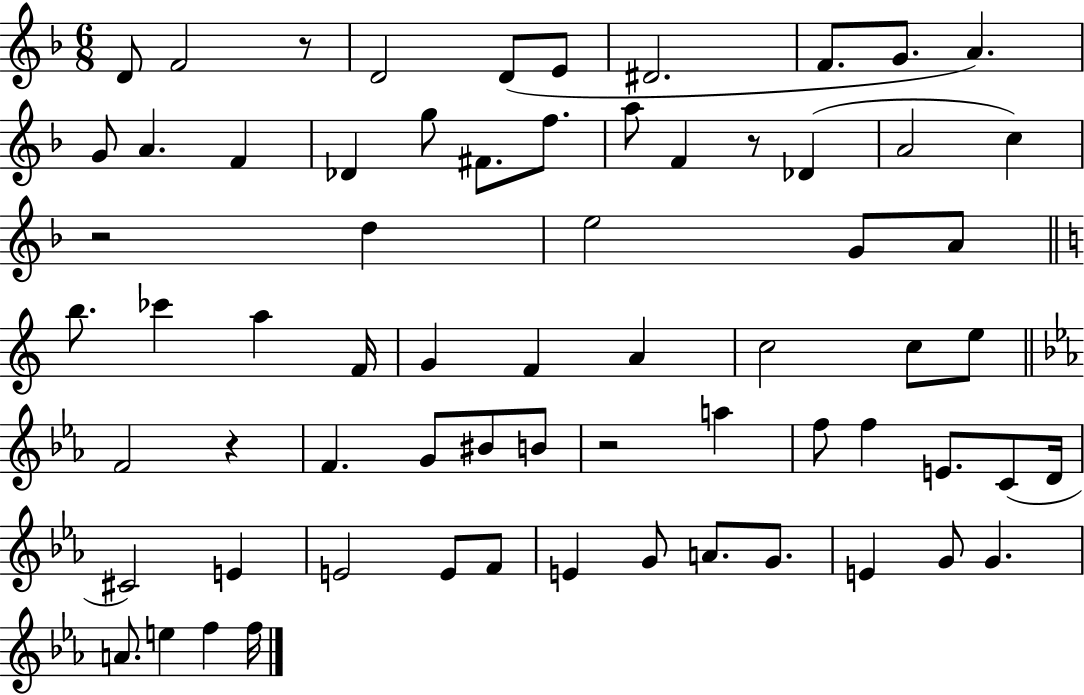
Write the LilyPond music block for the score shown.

{
  \clef treble
  \numericTimeSignature
  \time 6/8
  \key f \major
  d'8 f'2 r8 | d'2 d'8( e'8 | dis'2. | f'8. g'8. a'4.) | \break g'8 a'4. f'4 | des'4 g''8 fis'8. f''8. | a''8 f'4 r8 des'4( | a'2 c''4) | \break r2 d''4 | e''2 g'8 a'8 | \bar "||" \break \key c \major b''8. ces'''4 a''4 f'16 | g'4 f'4 a'4 | c''2 c''8 e''8 | \bar "||" \break \key ees \major f'2 r4 | f'4. g'8 bis'8 b'8 | r2 a''4 | f''8 f''4 e'8. c'8( d'16 | \break cis'2) e'4 | e'2 e'8 f'8 | e'4 g'8 a'8. g'8. | e'4 g'8 g'4. | \break a'8. e''4 f''4 f''16 | \bar "|."
}